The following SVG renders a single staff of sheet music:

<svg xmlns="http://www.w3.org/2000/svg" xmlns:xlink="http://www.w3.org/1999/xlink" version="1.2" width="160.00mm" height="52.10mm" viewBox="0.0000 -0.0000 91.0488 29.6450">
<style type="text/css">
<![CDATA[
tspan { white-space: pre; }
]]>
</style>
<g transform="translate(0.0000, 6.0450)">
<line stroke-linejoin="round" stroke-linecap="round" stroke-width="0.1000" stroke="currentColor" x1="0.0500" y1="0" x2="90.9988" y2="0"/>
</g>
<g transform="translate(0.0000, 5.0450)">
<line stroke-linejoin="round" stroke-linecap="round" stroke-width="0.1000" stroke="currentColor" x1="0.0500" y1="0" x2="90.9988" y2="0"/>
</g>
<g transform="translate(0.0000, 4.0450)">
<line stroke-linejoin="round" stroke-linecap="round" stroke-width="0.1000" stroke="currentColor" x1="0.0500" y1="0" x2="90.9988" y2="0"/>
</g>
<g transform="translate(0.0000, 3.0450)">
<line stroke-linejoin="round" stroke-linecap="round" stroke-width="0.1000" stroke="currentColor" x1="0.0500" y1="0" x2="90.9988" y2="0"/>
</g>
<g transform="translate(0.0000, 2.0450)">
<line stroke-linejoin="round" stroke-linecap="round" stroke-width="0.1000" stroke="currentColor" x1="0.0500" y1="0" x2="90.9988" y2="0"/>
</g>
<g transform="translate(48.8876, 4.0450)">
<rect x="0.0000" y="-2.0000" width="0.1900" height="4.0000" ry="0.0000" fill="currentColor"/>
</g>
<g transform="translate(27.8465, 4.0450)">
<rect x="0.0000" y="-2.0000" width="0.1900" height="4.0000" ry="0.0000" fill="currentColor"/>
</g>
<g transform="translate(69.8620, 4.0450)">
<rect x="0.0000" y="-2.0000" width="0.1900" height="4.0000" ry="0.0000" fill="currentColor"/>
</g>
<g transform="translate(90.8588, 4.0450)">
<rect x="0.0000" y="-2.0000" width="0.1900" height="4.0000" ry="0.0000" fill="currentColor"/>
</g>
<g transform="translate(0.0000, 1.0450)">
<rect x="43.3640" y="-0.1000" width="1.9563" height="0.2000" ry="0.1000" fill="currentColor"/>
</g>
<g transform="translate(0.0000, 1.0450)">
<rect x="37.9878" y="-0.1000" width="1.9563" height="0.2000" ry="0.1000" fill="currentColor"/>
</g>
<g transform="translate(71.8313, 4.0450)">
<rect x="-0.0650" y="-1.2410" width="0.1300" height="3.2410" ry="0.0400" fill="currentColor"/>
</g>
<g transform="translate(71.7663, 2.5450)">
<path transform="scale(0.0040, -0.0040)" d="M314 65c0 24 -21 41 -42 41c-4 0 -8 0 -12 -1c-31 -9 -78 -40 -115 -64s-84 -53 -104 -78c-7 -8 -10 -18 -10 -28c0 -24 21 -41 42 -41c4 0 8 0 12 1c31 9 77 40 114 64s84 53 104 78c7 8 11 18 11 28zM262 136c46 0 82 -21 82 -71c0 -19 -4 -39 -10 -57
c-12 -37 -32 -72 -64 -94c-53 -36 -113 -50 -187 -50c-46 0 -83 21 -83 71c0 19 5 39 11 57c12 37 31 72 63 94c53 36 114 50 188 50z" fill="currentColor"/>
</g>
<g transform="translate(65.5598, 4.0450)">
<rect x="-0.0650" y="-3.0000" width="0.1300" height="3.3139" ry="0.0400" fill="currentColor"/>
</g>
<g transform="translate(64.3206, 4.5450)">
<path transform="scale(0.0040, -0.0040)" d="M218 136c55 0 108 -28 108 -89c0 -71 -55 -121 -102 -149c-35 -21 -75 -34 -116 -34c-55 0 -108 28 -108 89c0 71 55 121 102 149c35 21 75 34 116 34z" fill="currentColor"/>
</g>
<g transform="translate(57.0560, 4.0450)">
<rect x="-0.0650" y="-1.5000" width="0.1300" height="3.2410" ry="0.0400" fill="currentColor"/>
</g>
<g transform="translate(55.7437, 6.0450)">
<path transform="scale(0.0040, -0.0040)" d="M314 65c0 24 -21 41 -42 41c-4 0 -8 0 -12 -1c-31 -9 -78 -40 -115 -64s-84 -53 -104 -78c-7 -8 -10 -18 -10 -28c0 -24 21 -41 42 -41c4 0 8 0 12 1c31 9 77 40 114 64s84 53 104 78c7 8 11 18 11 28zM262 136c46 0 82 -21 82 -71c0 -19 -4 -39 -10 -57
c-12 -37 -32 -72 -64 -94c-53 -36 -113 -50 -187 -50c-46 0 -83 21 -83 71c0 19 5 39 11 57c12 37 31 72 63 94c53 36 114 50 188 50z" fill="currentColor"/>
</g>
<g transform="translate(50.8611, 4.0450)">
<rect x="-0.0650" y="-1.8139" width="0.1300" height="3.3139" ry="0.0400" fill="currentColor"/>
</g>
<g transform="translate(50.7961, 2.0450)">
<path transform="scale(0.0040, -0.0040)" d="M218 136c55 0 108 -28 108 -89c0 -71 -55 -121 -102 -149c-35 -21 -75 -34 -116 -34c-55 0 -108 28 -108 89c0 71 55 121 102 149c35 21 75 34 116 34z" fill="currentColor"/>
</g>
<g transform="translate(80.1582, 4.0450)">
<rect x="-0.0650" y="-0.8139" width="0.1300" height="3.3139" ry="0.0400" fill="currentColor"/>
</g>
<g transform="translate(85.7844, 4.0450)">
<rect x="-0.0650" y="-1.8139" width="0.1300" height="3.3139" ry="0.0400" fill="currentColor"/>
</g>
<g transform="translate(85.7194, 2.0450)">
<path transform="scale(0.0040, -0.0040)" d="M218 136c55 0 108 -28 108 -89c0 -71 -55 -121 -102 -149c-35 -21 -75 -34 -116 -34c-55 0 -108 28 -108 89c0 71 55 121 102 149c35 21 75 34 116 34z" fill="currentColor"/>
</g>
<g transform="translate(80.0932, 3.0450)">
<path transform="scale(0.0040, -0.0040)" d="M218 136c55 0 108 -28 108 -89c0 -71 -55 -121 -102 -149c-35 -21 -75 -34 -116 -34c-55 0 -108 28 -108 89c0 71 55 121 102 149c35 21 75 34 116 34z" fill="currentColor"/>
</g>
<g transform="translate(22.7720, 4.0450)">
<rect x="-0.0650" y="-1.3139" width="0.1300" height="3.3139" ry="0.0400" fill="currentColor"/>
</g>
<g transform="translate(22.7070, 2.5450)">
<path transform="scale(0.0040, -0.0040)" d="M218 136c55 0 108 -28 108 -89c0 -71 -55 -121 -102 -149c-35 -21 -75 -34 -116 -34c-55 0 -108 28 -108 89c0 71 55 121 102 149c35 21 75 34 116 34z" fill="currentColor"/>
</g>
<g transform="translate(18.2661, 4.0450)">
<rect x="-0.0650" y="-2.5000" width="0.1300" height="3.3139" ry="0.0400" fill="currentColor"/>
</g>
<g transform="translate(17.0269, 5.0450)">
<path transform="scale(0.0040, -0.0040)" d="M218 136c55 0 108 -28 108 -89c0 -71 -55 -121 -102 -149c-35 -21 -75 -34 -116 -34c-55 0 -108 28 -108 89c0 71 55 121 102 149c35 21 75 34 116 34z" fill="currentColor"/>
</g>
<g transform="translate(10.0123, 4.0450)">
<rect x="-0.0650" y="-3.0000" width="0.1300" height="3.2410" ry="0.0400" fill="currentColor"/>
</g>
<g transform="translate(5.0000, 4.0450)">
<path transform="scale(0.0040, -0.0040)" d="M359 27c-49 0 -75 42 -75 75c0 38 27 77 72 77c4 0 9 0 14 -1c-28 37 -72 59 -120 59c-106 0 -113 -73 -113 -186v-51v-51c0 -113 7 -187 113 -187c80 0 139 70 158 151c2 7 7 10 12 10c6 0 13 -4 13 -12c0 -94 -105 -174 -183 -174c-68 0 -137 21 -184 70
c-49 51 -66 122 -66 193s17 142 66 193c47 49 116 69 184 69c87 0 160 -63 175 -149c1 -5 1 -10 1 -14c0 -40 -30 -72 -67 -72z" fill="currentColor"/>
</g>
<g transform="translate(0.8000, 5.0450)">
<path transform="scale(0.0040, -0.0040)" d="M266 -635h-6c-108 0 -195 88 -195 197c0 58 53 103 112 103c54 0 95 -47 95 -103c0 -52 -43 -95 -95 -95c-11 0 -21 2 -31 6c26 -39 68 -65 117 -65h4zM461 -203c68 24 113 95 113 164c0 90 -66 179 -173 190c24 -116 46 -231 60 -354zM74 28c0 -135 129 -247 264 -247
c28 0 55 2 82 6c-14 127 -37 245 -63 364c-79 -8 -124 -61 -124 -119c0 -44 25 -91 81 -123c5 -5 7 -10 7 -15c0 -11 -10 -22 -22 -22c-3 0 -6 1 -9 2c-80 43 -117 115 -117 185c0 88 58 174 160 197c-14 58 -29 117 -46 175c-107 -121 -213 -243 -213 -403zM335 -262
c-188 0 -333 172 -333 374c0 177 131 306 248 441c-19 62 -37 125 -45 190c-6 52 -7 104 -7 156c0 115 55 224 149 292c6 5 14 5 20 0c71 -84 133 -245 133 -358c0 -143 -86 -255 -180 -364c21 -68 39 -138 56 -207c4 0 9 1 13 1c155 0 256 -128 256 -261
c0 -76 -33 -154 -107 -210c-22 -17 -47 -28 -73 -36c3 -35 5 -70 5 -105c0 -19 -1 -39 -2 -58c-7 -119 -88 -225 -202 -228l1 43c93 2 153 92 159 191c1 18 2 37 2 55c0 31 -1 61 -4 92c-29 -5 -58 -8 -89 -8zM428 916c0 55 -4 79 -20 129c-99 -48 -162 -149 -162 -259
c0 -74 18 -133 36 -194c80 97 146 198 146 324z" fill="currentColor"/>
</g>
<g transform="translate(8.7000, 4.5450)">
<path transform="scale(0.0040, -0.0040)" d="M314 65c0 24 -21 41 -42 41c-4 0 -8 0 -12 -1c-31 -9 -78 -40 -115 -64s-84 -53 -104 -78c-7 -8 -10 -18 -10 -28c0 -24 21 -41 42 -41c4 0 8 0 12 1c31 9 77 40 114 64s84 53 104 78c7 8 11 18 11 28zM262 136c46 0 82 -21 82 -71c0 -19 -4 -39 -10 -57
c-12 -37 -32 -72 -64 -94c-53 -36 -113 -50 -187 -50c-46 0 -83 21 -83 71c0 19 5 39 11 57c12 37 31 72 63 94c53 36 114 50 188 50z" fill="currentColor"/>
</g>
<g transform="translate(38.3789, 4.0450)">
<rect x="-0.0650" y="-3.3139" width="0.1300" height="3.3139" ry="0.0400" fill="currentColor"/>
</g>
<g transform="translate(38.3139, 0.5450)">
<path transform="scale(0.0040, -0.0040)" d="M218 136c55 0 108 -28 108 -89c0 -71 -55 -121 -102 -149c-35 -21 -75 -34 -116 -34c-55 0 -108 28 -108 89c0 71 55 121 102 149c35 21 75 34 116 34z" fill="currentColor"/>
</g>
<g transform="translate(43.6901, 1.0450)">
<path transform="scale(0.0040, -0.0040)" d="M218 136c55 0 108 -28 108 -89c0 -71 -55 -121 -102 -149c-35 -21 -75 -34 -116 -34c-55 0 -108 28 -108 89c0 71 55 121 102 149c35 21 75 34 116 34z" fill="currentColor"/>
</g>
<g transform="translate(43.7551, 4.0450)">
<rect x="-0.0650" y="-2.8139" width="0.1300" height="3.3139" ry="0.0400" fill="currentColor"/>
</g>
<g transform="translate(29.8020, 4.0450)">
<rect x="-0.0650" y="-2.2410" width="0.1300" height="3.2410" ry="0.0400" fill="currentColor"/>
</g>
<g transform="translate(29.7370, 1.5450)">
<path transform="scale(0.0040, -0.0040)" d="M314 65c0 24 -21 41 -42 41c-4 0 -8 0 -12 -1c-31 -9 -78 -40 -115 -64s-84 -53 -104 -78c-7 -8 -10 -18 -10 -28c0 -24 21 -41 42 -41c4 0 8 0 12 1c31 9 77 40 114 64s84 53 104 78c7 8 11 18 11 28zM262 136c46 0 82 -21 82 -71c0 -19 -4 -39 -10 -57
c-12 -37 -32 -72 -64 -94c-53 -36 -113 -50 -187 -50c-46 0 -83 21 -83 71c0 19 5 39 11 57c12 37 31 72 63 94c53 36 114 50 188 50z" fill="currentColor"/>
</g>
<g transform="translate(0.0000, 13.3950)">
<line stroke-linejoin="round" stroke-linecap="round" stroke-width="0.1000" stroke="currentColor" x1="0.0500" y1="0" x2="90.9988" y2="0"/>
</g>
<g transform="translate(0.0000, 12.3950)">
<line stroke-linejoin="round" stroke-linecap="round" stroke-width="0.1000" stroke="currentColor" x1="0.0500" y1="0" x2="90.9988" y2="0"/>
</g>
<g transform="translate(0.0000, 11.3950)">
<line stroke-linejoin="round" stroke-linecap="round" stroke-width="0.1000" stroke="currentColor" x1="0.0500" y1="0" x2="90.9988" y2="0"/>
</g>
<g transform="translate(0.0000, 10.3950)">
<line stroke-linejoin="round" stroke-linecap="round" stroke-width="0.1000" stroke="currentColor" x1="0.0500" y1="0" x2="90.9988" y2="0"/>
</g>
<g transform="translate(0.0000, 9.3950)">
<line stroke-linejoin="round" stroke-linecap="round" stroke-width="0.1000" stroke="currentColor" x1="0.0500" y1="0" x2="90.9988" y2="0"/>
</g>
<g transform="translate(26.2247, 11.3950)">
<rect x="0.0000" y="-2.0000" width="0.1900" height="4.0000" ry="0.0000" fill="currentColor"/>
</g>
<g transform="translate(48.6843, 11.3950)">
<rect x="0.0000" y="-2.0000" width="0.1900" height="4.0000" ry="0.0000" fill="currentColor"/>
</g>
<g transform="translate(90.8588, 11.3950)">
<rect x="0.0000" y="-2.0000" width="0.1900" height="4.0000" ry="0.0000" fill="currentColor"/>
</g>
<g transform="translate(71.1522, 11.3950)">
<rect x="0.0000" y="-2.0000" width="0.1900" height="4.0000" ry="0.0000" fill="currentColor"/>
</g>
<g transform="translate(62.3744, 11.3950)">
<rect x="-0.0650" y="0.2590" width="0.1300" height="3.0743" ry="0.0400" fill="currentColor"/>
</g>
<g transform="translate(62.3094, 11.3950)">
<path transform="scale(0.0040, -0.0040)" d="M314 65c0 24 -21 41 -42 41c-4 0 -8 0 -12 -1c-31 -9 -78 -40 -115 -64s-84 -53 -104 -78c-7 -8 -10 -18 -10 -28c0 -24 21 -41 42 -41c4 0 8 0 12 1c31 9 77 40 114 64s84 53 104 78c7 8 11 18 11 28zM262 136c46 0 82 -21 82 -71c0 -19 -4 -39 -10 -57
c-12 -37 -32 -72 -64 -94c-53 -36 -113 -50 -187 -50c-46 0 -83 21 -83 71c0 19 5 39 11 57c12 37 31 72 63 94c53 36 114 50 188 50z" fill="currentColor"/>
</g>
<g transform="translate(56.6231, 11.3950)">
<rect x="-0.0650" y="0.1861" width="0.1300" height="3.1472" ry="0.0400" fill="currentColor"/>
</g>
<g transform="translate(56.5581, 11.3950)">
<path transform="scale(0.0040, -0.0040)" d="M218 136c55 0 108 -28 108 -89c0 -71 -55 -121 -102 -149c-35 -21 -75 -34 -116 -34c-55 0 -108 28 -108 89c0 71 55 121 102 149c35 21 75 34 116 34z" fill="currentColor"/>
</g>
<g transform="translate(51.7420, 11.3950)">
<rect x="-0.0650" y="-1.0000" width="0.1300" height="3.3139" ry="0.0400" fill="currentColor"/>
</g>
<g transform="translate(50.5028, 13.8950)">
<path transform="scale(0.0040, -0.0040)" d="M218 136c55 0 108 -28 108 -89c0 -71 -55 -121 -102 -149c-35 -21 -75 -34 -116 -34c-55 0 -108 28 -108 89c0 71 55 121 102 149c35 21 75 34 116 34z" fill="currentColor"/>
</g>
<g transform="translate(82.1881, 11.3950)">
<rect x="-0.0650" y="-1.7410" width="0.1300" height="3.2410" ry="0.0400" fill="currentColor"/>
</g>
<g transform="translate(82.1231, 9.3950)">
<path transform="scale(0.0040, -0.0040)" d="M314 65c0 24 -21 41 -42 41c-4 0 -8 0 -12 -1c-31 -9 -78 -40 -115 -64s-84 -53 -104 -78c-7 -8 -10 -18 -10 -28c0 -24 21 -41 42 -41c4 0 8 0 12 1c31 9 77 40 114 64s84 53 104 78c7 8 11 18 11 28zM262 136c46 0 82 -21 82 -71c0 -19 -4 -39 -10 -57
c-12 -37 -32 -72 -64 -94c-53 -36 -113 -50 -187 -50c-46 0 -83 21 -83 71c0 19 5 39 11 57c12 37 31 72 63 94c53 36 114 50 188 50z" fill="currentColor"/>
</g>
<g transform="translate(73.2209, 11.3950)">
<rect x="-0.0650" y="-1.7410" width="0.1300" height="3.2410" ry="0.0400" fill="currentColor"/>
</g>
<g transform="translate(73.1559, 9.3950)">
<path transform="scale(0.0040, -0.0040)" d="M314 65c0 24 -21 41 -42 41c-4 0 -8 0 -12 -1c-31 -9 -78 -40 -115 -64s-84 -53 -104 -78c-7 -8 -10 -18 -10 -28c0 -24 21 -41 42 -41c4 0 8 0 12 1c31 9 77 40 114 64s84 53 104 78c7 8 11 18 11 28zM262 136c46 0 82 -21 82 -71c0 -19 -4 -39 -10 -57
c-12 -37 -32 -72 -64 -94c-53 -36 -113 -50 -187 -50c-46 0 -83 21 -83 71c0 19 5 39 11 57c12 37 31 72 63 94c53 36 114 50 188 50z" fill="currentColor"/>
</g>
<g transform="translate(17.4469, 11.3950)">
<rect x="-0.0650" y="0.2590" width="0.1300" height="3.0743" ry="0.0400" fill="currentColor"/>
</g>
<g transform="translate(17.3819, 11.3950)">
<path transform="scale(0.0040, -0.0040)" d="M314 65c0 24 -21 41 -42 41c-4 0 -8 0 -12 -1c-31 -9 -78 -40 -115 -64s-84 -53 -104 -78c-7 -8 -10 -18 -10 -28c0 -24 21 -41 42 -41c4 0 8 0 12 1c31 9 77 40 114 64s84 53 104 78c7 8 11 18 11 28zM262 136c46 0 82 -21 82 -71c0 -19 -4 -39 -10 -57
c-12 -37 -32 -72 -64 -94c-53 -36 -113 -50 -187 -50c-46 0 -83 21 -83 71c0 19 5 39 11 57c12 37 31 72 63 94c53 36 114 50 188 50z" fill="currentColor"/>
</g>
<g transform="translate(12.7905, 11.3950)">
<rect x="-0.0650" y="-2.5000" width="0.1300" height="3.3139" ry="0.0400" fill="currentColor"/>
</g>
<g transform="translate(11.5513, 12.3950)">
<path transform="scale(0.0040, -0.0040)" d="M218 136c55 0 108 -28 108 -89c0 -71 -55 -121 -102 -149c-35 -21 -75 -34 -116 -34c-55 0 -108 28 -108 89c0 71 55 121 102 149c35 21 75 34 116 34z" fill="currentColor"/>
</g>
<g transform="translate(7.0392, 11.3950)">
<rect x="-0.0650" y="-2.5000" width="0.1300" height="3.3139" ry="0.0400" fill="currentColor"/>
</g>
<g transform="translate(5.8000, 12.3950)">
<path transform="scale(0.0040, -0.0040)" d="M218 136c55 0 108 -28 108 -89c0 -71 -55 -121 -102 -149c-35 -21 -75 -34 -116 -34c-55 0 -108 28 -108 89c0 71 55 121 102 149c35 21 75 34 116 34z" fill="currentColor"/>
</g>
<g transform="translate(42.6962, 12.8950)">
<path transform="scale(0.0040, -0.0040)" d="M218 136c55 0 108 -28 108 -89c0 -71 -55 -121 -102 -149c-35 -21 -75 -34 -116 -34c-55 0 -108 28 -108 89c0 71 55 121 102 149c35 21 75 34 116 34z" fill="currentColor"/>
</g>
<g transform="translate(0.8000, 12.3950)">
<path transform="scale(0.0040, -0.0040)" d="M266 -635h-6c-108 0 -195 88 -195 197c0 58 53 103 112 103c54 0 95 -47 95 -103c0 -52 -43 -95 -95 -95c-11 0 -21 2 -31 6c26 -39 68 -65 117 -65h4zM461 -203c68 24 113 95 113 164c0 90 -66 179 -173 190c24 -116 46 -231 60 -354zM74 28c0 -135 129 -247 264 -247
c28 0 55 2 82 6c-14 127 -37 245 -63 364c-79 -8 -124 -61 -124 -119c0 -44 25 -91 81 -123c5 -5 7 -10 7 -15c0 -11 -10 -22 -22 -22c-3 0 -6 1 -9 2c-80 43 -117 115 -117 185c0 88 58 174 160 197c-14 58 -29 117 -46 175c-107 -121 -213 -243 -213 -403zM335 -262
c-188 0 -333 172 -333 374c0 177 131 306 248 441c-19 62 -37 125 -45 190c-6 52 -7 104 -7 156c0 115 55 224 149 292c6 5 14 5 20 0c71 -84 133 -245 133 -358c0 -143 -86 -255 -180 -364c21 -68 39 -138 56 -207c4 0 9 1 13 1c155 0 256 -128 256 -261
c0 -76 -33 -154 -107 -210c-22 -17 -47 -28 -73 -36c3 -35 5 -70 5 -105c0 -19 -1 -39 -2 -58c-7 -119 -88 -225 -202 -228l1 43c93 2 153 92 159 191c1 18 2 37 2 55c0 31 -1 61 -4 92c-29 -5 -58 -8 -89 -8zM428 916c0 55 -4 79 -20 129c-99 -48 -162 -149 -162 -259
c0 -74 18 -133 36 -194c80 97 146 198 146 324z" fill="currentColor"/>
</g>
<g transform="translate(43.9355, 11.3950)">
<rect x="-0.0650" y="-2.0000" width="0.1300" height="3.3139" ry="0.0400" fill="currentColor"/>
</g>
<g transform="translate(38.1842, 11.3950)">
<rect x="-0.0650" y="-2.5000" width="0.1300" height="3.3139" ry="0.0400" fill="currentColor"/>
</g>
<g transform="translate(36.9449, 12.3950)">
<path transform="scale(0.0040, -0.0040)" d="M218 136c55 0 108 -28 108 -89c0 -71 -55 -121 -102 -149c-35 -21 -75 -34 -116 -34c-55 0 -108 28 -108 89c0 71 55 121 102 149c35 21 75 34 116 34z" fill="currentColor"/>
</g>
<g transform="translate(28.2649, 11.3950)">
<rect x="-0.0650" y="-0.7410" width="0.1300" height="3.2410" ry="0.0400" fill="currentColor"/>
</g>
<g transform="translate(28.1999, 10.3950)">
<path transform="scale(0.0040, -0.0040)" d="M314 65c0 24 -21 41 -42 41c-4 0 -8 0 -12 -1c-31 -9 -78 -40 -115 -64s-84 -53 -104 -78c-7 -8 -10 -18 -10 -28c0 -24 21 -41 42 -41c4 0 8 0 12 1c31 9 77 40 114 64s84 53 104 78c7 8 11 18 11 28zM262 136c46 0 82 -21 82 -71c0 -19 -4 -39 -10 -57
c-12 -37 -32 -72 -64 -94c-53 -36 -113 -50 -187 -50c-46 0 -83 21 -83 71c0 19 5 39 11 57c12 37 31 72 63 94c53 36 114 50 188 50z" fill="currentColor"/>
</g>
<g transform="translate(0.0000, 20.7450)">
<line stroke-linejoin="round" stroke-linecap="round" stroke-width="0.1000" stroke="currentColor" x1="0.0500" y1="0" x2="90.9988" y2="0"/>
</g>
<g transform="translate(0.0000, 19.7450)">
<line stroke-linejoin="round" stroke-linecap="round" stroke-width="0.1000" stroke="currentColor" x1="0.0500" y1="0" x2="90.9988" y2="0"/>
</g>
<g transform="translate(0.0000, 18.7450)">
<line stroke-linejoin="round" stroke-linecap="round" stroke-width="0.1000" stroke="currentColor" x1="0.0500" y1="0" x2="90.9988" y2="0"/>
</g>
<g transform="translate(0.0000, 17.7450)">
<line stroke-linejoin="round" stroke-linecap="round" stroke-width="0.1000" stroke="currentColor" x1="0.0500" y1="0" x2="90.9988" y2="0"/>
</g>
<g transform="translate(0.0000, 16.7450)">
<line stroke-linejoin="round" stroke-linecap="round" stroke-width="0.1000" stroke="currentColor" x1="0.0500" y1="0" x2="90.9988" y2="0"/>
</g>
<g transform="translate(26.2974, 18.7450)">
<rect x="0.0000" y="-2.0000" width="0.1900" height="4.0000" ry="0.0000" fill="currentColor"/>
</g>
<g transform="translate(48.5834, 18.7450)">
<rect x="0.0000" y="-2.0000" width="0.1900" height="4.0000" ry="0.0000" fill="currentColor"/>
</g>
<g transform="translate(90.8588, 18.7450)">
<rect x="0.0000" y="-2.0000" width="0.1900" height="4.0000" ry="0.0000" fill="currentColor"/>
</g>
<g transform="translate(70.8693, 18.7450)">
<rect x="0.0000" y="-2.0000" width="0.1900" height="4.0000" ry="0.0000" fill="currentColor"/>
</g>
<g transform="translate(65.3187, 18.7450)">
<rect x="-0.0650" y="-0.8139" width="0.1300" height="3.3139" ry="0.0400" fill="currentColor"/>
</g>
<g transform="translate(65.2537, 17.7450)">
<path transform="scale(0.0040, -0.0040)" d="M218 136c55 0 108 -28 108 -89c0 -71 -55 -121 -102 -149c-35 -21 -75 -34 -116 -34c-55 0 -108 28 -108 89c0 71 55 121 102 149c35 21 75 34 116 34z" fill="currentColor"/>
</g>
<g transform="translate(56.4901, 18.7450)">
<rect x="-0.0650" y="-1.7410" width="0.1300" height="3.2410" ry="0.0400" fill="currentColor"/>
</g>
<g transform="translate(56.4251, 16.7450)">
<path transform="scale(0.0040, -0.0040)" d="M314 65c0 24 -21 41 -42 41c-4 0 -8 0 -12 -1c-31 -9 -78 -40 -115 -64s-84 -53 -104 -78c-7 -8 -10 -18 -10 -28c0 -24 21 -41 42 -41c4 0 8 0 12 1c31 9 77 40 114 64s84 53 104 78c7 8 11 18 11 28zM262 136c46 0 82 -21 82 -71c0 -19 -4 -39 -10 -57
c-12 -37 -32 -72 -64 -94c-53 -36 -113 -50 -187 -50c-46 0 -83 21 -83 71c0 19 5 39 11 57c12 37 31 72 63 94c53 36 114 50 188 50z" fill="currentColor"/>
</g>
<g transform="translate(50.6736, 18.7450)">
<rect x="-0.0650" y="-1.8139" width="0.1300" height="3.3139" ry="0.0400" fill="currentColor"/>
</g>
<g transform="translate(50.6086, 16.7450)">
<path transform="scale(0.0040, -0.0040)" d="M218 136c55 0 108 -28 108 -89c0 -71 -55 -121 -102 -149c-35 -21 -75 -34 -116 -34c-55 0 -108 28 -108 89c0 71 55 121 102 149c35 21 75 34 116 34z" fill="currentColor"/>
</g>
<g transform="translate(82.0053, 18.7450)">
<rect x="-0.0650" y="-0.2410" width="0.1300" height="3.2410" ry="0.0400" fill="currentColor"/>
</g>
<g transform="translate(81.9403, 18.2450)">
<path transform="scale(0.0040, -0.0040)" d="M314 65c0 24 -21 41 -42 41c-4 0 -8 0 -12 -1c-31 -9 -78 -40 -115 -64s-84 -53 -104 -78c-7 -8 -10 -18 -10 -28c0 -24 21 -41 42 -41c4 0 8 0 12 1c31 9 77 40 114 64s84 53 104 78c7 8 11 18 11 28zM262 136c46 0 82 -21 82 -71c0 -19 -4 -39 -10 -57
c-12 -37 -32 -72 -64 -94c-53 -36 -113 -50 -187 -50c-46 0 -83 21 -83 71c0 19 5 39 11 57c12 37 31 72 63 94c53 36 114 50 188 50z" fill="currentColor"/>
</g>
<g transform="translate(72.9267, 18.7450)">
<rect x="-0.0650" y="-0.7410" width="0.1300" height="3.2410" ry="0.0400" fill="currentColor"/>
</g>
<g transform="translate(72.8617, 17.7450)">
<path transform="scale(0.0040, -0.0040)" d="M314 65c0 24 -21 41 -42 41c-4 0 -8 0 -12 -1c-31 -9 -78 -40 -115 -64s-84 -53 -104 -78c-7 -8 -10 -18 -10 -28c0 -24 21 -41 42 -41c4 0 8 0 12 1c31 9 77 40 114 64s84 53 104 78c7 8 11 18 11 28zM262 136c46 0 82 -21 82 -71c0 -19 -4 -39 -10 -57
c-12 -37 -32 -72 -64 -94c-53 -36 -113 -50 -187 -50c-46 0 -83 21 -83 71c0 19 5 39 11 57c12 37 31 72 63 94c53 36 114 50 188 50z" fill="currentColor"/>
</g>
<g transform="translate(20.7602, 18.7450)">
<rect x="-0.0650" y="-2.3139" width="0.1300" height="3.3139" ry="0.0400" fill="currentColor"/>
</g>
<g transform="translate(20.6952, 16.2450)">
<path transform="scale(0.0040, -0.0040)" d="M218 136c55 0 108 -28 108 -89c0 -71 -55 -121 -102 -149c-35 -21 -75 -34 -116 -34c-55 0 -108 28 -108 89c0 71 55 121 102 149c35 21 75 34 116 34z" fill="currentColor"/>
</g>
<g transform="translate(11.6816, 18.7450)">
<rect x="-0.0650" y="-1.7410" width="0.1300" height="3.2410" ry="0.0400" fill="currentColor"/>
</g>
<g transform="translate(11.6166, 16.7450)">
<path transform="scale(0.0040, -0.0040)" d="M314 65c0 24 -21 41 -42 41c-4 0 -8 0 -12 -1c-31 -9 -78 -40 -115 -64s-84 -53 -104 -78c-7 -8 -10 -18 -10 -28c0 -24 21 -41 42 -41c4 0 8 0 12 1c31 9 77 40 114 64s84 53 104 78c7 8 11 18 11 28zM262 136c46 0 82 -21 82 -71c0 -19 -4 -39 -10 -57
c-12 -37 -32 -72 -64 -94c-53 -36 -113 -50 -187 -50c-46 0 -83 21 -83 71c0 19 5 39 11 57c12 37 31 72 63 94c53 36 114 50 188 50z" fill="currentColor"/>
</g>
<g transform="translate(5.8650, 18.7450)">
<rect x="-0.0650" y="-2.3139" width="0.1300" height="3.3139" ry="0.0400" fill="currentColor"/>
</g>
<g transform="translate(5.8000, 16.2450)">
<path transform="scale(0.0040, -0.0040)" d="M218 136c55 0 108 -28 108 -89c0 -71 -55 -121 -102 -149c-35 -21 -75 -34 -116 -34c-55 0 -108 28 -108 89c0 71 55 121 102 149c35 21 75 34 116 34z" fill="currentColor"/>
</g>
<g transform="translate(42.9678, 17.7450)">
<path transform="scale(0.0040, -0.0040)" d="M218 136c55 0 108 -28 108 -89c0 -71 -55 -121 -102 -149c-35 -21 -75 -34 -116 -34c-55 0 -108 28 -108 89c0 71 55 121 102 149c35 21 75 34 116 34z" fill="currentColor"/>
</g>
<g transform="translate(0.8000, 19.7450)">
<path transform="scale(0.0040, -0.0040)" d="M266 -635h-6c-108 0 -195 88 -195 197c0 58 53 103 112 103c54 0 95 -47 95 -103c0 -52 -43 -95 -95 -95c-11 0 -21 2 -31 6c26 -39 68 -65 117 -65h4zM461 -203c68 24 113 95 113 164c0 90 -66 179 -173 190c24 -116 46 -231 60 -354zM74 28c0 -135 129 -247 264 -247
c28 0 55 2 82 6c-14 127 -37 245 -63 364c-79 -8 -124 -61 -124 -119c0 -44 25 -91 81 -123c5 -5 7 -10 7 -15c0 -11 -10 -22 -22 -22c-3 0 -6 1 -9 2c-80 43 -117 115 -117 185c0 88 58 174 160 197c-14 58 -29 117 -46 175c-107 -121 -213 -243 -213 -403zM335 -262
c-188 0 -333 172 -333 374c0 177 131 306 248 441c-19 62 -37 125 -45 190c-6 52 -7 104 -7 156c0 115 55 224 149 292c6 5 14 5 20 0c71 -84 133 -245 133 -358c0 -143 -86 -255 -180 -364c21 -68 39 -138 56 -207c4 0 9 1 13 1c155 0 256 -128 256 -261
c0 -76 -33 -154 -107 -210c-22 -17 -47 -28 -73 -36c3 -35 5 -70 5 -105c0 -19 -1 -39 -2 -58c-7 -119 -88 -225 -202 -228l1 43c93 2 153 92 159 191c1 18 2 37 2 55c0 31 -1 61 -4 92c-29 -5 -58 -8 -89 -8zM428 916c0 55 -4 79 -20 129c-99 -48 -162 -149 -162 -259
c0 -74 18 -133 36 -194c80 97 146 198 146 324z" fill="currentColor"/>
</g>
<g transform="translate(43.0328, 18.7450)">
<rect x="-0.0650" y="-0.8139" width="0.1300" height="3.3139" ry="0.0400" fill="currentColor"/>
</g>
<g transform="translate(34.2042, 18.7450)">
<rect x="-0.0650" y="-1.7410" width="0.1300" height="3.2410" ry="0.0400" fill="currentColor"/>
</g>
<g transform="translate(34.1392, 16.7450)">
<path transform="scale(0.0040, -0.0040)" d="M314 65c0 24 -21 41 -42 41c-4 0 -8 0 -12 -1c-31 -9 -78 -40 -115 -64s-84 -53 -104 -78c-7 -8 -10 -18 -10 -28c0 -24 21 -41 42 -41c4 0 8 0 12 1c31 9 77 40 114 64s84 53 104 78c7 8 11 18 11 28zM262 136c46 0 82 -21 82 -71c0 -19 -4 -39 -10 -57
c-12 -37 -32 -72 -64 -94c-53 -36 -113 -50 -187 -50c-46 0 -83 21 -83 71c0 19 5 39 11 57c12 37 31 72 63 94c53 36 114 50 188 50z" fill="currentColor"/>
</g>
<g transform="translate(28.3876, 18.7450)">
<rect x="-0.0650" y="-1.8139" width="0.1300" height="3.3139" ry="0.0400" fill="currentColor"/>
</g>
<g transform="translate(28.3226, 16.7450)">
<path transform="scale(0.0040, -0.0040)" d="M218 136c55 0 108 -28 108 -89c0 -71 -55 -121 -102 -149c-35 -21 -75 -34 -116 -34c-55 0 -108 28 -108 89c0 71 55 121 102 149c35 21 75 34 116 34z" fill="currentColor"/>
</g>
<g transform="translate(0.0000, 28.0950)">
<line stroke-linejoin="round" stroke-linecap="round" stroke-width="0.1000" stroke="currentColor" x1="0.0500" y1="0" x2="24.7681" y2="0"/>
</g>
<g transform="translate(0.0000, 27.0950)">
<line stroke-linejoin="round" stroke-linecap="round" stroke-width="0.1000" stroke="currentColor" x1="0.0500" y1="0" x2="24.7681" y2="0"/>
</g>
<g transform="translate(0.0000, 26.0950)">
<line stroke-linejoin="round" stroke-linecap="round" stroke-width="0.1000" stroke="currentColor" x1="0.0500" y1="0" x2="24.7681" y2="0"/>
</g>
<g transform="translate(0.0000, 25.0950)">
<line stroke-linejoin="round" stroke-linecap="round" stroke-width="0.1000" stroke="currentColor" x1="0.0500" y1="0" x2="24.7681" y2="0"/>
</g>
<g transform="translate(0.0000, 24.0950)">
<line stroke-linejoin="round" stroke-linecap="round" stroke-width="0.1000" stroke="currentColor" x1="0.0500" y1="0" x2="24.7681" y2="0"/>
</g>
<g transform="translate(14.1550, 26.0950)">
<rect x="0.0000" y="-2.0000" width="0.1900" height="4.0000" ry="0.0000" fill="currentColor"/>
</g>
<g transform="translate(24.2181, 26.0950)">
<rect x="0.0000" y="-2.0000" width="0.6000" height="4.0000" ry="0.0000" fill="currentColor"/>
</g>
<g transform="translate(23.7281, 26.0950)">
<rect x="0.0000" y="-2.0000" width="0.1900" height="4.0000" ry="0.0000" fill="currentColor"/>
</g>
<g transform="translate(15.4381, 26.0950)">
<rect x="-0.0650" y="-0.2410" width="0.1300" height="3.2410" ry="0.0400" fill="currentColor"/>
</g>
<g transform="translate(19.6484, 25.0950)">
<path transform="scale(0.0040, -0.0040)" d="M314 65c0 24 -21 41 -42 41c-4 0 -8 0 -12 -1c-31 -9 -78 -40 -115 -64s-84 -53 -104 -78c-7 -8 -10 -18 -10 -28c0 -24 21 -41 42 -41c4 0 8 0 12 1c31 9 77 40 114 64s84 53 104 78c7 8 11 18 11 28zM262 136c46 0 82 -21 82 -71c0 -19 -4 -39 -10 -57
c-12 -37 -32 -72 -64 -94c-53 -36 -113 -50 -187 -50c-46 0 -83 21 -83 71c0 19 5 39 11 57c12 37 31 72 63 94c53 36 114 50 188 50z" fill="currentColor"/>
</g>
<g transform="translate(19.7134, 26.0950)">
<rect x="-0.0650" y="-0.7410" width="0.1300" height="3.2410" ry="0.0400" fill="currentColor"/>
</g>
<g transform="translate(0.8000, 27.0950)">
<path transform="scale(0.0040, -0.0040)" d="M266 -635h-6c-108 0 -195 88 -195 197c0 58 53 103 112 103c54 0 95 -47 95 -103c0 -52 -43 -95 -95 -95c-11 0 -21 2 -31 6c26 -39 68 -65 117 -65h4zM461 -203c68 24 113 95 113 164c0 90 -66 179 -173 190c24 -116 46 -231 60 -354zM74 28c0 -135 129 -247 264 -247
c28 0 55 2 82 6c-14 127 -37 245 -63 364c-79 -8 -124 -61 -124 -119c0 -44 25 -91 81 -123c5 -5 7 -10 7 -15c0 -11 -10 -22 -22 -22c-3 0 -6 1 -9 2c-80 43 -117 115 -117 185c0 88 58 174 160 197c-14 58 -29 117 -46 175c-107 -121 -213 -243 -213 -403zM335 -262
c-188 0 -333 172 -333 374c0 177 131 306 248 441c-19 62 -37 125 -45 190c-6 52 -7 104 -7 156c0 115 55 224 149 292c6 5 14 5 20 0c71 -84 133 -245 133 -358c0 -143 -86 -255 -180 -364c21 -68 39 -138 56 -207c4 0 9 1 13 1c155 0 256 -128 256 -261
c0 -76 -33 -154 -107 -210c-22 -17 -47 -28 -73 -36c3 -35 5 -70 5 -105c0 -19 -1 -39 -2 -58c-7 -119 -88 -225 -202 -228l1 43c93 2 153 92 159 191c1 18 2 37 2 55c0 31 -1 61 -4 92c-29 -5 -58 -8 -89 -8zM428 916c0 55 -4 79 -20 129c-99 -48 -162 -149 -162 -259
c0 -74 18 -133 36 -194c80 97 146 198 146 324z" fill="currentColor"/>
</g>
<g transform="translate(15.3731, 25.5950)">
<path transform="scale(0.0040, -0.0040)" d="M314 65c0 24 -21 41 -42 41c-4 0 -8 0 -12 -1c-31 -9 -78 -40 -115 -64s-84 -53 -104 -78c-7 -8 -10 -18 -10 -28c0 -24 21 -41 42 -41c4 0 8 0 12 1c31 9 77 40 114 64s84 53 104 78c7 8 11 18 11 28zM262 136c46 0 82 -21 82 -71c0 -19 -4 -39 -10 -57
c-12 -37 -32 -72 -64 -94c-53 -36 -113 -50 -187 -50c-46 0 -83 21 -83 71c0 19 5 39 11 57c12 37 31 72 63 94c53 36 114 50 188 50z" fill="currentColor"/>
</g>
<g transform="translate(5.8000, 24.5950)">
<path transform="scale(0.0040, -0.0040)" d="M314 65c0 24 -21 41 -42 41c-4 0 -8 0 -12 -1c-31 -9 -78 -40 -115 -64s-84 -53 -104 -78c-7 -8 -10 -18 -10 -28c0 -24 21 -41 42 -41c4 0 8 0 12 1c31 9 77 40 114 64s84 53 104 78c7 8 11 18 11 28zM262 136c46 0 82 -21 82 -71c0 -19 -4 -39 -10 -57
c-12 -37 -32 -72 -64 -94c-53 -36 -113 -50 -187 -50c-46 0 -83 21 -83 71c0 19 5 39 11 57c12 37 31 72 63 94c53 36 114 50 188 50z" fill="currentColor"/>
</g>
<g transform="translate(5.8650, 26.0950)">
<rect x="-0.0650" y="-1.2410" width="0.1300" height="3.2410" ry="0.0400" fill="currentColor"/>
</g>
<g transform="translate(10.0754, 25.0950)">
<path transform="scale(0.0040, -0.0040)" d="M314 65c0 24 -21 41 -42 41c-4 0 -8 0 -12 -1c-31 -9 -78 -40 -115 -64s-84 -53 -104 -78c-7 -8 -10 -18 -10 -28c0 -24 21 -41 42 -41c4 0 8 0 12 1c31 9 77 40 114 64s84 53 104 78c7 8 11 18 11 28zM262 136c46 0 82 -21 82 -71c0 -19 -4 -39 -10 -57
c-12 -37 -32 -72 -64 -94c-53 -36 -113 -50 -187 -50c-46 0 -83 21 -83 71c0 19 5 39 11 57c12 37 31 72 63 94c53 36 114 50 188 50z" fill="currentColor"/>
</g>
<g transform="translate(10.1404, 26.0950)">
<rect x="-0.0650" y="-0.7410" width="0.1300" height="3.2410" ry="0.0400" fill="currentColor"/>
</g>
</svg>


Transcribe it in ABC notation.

X:1
T:
M:C
L:1/8
K:C
A4 G2 e2 | g4 b2 a2 | f2 E4 A2 | e4 d2 f2 |
G2 G2 B4 | d4 G2 F2 | D2 B2 B4 | f4 f4 |
g2 f4 g2 | f2 f4 d2 | f2 f4 d2 | d4 c4 |
e4 d4 | c4 d4 |]